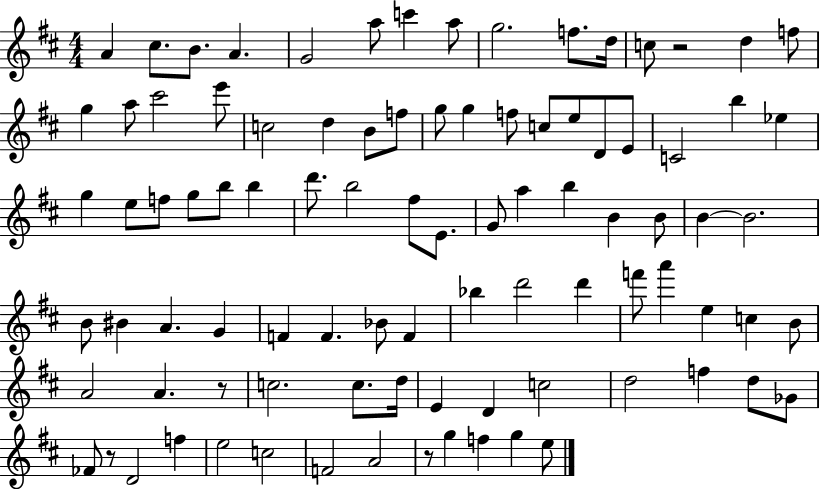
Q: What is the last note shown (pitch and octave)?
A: E5